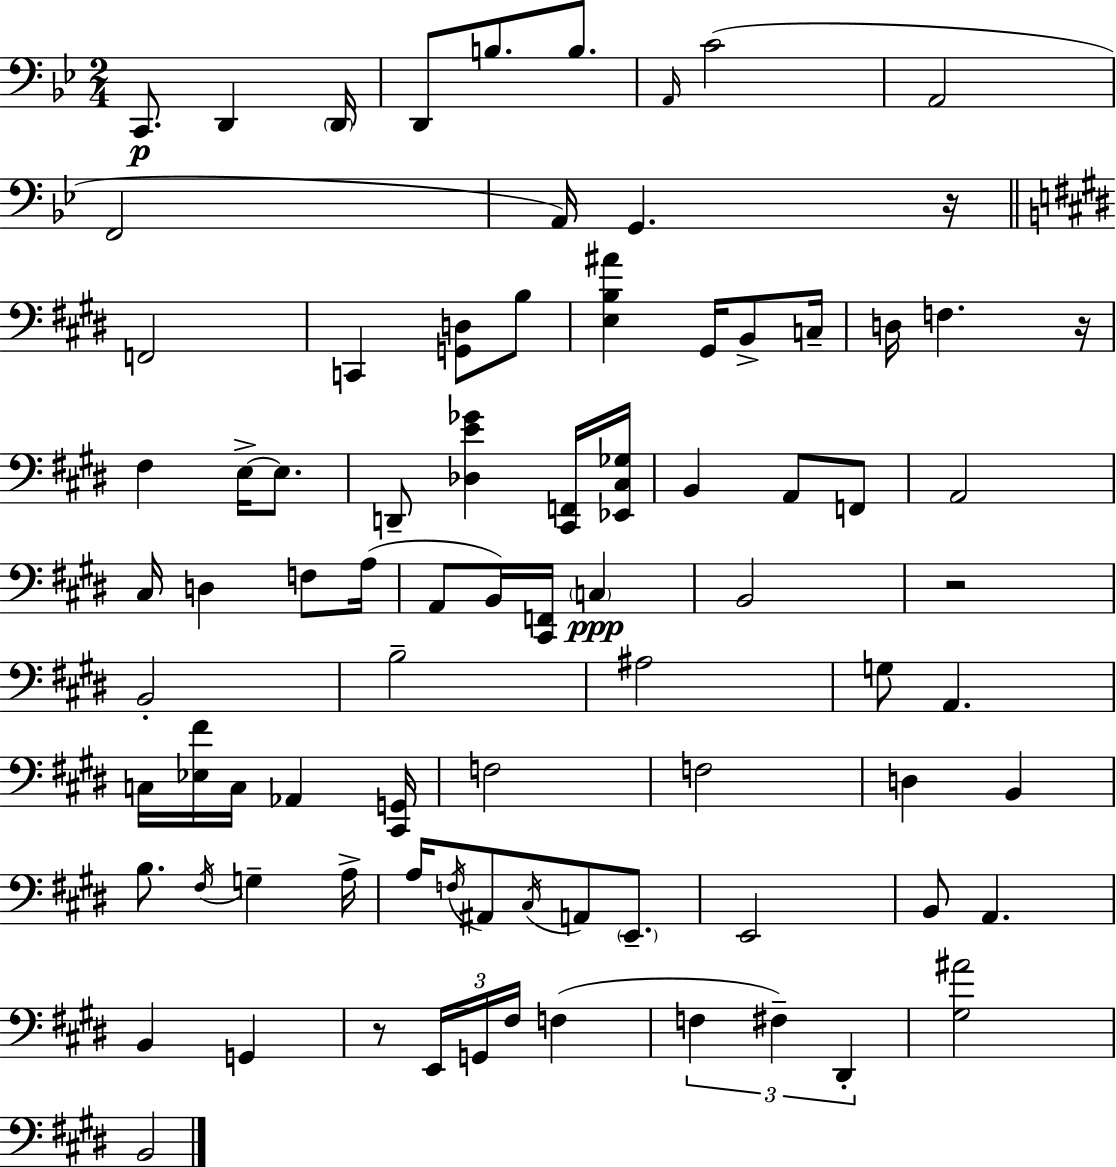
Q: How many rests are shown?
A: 4